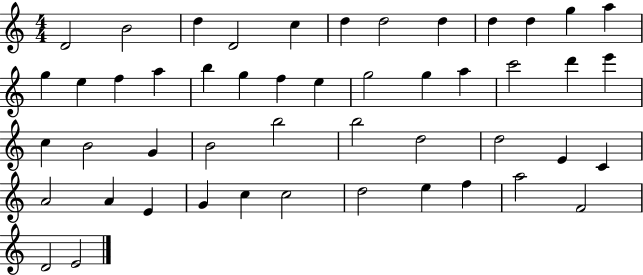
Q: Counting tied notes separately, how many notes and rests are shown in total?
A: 49